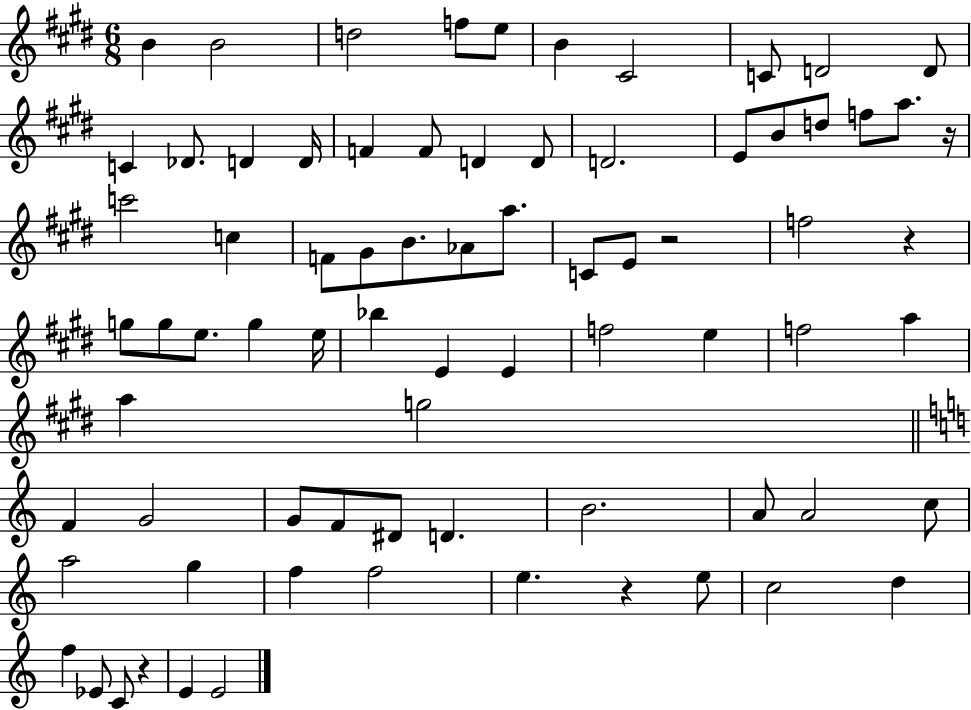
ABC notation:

X:1
T:
M:6/8
L:1/8
K:E
B2 B4 | =d4 =f e | B2 C4 | =C =D4 =D |
=C2 _D3/2 =D2 =D/2 | =F2 =F =D2 =D | =D6 | E B =d =f a3/2 z/2 |
=c'4 =c2 | =F G B3/2 _A =a3/2 | =C E z4 | =f4 z2 |
=g =g e3/2 =g2 e/2 | _b2 E2 E2 | =f4 e2 | =f4 a2 |
a2 =g4 ||
K:C
F2 G4 | G F ^D =D3 | B6 | A A4 c |
a4 g2 | f2 f4 | e3 z2 e | c4 d2 |
f2 _E C z2 | E2 E4 |]